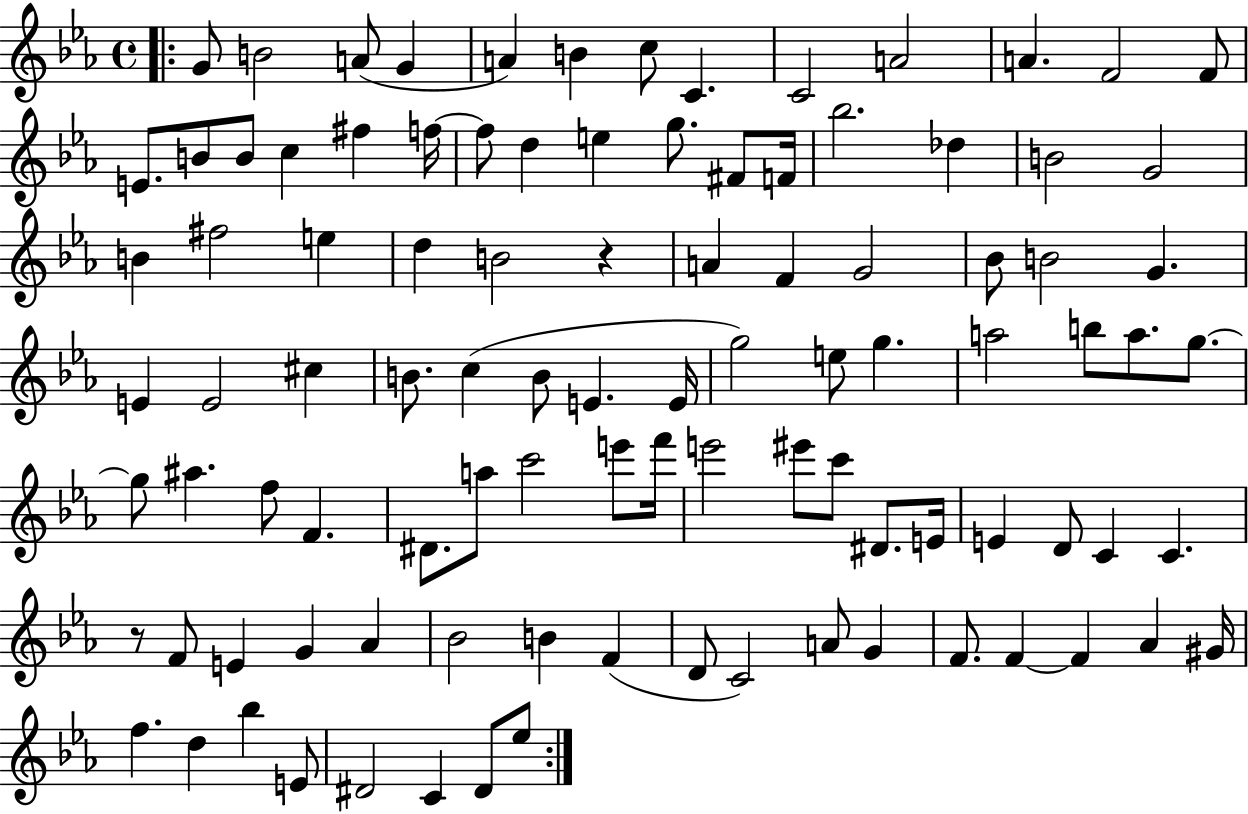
G4/e B4/h A4/e G4/q A4/q B4/q C5/e C4/q. C4/h A4/h A4/q. F4/h F4/e E4/e. B4/e B4/e C5/q F#5/q F5/s F5/e D5/q E5/q G5/e. F#4/e F4/s Bb5/h. Db5/q B4/h G4/h B4/q F#5/h E5/q D5/q B4/h R/q A4/q F4/q G4/h Bb4/e B4/h G4/q. E4/q E4/h C#5/q B4/e. C5/q B4/e E4/q. E4/s G5/h E5/e G5/q. A5/h B5/e A5/e. G5/e. G5/e A#5/q. F5/e F4/q. D#4/e. A5/e C6/h E6/e F6/s E6/h E#6/e C6/e D#4/e. E4/s E4/q D4/e C4/q C4/q. R/e F4/e E4/q G4/q Ab4/q Bb4/h B4/q F4/q D4/e C4/h A4/e G4/q F4/e. F4/q F4/q Ab4/q G#4/s F5/q. D5/q Bb5/q E4/e D#4/h C4/q D#4/e Eb5/e